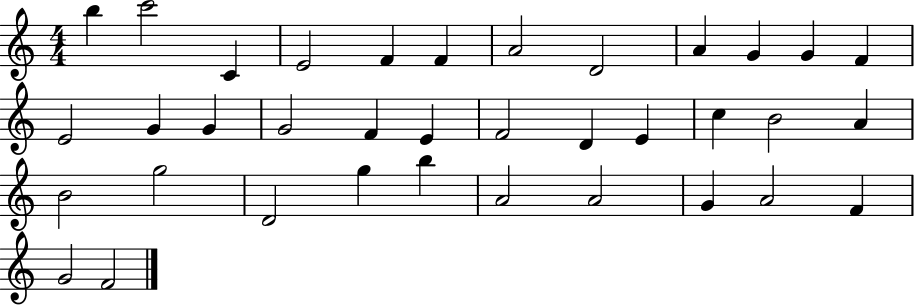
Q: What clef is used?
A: treble